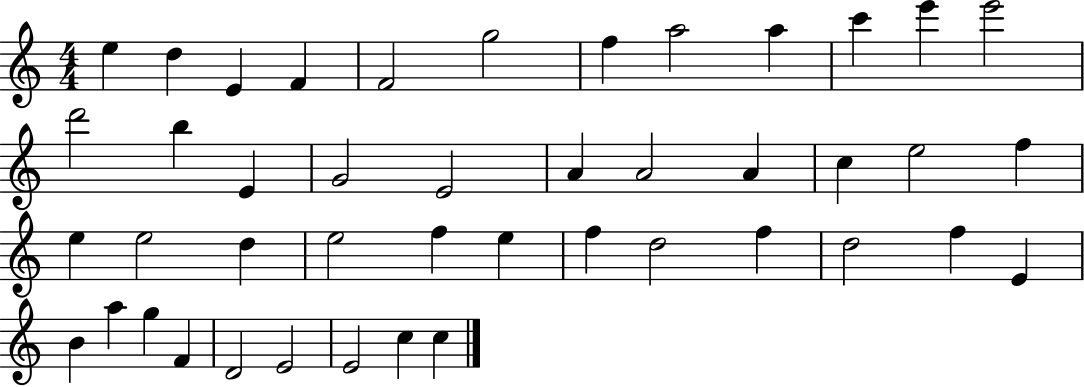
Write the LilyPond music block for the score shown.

{
  \clef treble
  \numericTimeSignature
  \time 4/4
  \key c \major
  e''4 d''4 e'4 f'4 | f'2 g''2 | f''4 a''2 a''4 | c'''4 e'''4 e'''2 | \break d'''2 b''4 e'4 | g'2 e'2 | a'4 a'2 a'4 | c''4 e''2 f''4 | \break e''4 e''2 d''4 | e''2 f''4 e''4 | f''4 d''2 f''4 | d''2 f''4 e'4 | \break b'4 a''4 g''4 f'4 | d'2 e'2 | e'2 c''4 c''4 | \bar "|."
}